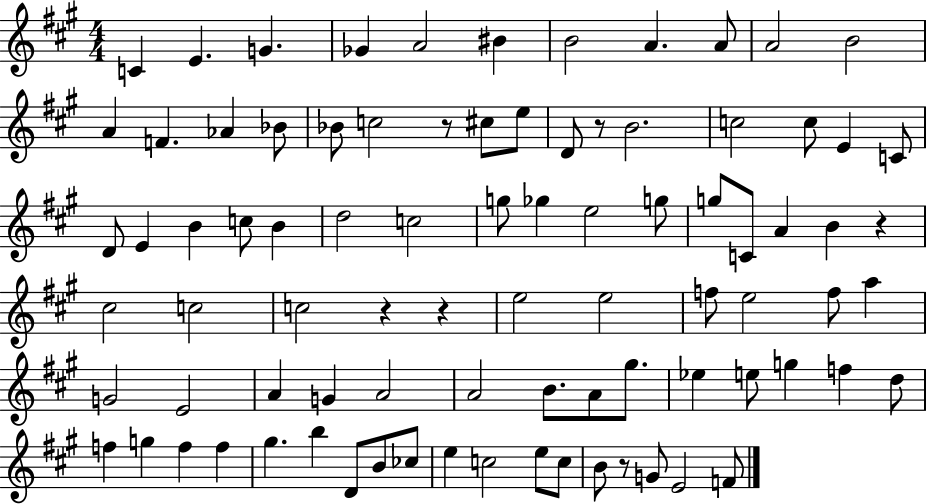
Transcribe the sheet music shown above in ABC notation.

X:1
T:
M:4/4
L:1/8
K:A
=C2 E3 =G3 | _G2 A4 ^B2 | B4 A3 A | A4 B4 |
A2 =F3 _A2 _B | _B =c4 z ^c e | D z B6 | =c4 =c E2 =C |
D E2 B2 =c B2 | d4 =c4 | =g _g2 e4 =g | =g =C A2 B2 z2 |
c4 =c4 | =c4 z2 z2 | e4 e4 | =f e4 =f a2 |
=G4 E4 | A2 =G2 A4 | A4 B3/2 A g3/2 | _e2 =e =g2 =f2 d |
=f2 =g2 =f2 =f2 | g3 b2 D B _c | e2 =c4 e =c | B z =G E4 =F |]